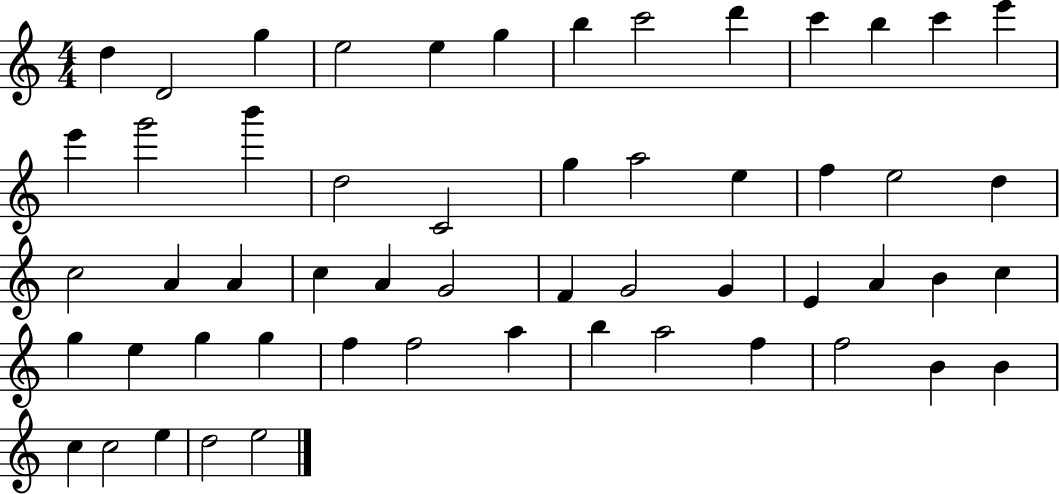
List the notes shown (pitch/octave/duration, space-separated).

D5/q D4/h G5/q E5/h E5/q G5/q B5/q C6/h D6/q C6/q B5/q C6/q E6/q E6/q G6/h B6/q D5/h C4/h G5/q A5/h E5/q F5/q E5/h D5/q C5/h A4/q A4/q C5/q A4/q G4/h F4/q G4/h G4/q E4/q A4/q B4/q C5/q G5/q E5/q G5/q G5/q F5/q F5/h A5/q B5/q A5/h F5/q F5/h B4/q B4/q C5/q C5/h E5/q D5/h E5/h